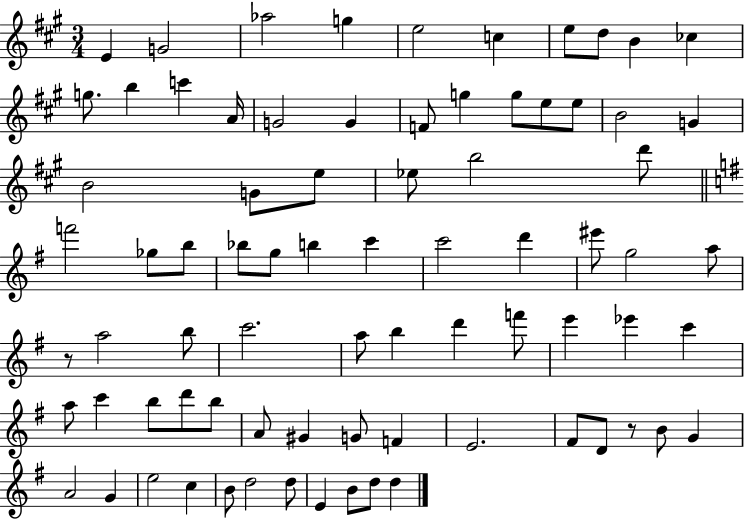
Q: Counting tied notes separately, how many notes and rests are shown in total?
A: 78